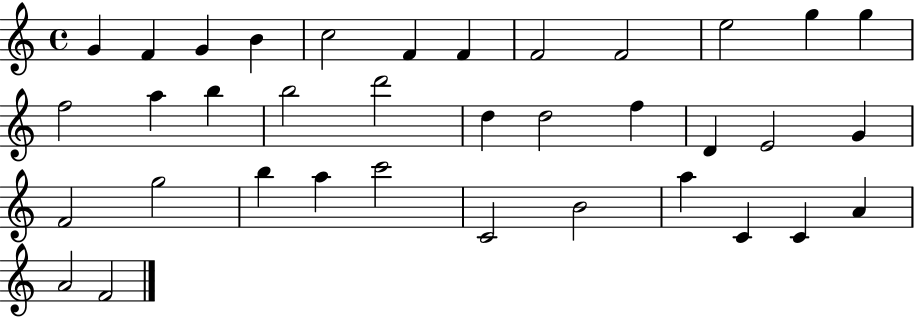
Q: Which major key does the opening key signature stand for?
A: C major